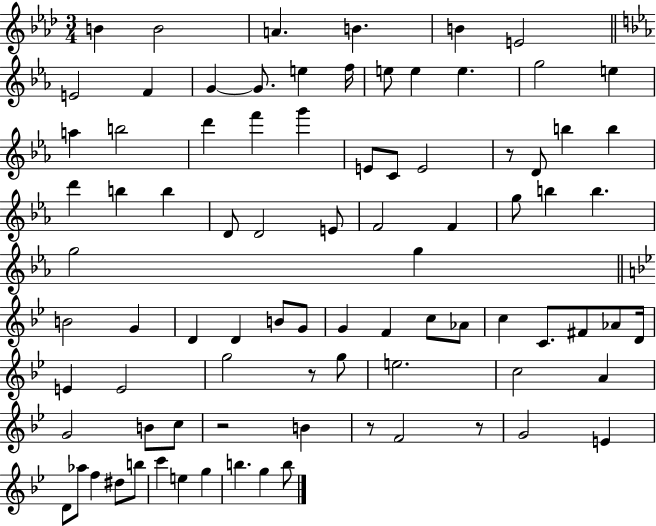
B4/q B4/h A4/q. B4/q. B4/q E4/h E4/h F4/q G4/q G4/e. E5/q F5/s E5/e E5/q E5/q. G5/h E5/q A5/q B5/h D6/q F6/q G6/q E4/e C4/e E4/h R/e D4/e B5/q B5/q D6/q B5/q B5/q D4/e D4/h E4/e F4/h F4/q G5/e B5/q B5/q. G5/h G5/q B4/h G4/q D4/q D4/q B4/e G4/e G4/q F4/q C5/e Ab4/e C5/q C4/e. F#4/e Ab4/e D4/s E4/q E4/h G5/h R/e G5/e E5/h. C5/h A4/q G4/h B4/e C5/e R/h B4/q R/e F4/h R/e G4/h E4/q D4/e Ab5/e F5/q D#5/e B5/e C6/q E5/q G5/q B5/q. G5/q B5/e